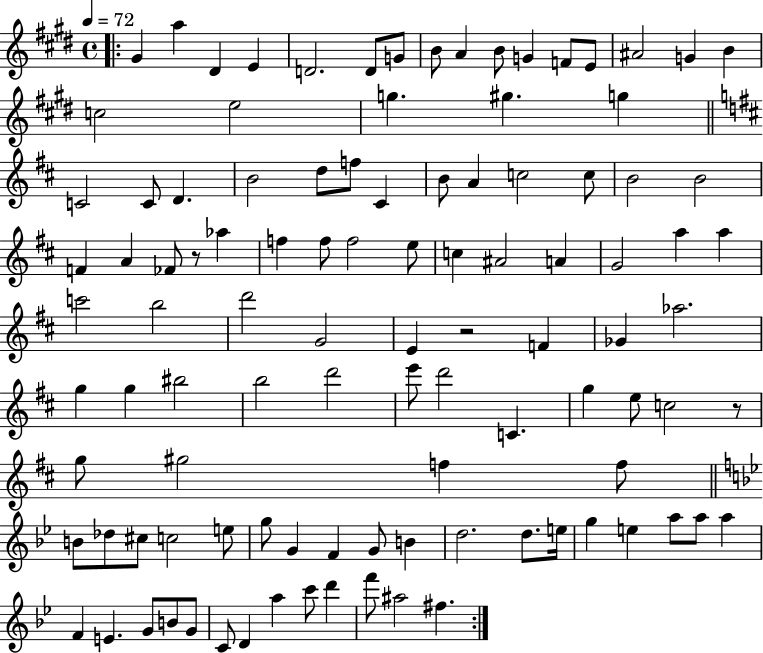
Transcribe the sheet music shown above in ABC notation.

X:1
T:
M:C
L:1/8
Q:1/4=72
K:E
|: G2 a2 D2 E2 | =D6 =D =G | B A2 B =G2 =F E | ^A4 =G2 B2 |
=c4 e4 | =g3 ^g3 =g2 ||
K:D
=C4 =C D3 | B4 d =f C2 | B A2 =c4 =c | B4 B4 |
=F2 A2 _F z _a2 | =f2 =f =f4 e | =c2 ^A4 =A2 | G4 a2 a2 |
=c'4 b4 | d'4 G4 | E2 z4 =F2 | _G2 _a6 |
g2 g2 ^b4 | b4 d'4 | e' d'4 =C3 | g2 e =c4 z |
g ^g4 =f2 =f ||
K:Bb
=B _d ^c =c4 =e | g G2 F2 G =B2 | d6 d3/2 =e/2 | g2 =e2 a a a2 |
F2 =E3 G =B G | C D2 a2 c' d'2 | f' ^a4 ^f3 :|